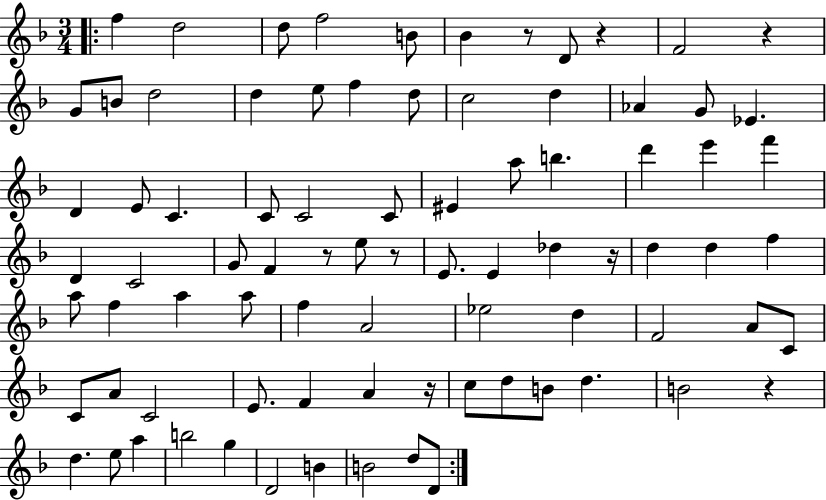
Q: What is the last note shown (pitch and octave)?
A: D4